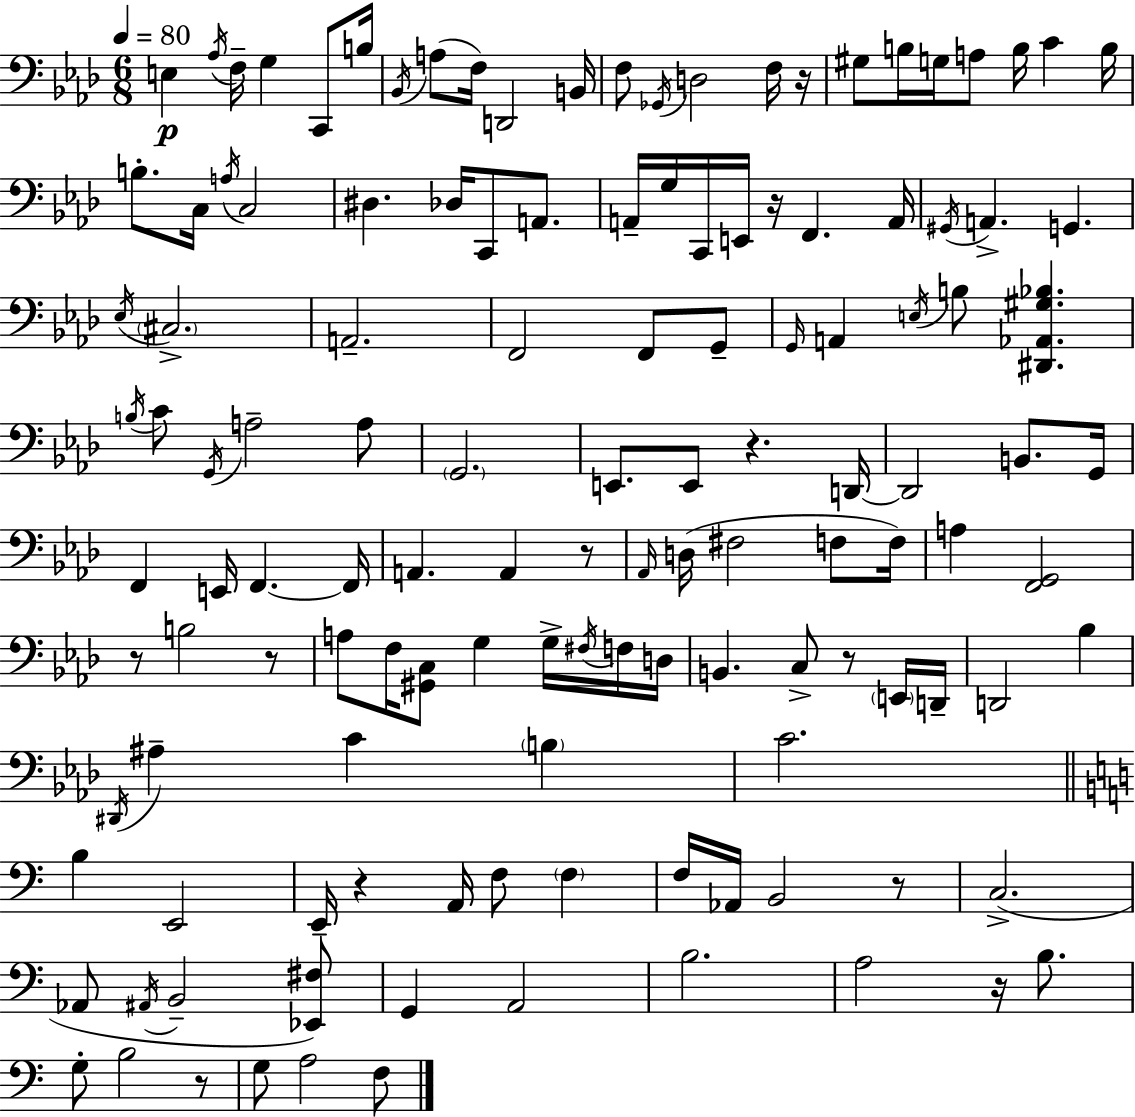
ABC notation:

X:1
T:
M:6/8
L:1/8
Q:1/4=80
K:Ab clef=bass
!p!=E,2 {/A,/2} !tenuto!F,/2 G,2 C,, =B,/2 | {/B,,/2} (=A, F,/2) =D,,4 =B,,/2 | F, {/_G,,/2} =D,4 F,/2 z/2 | ^G, =B,/2 =G,/2 =A, =B,/2 C2 =B,/2 |
.=B,3/2 C,/2 {/=A,/2} C,4 | ^D,3 _D,/2 C,, =A,,3/2 | !tenuto!=A,,/2 G,/2 C,,/2 =E,,/2 z/2 F,,3 =A,,/2 | {/^G,,/2} !accent!=A,,3 =G,,3 |
{/E,/2} !accent!^C,6 | !tenuto!=A,,6 | F,,4 F,, !tenuto!G,, | {G,,/2} =A,,2 {/=E,/2} =B, [^D,,_A,,^G,_B,]3 |
{/=B,/2} C {/G,,/2} !tenuto!=A,4 =A, | G,,6 | =E,,3/2 =E,, z3 =D,,/2- | =D,,4 =B,,3/2 G,,/2 |
F,,2 =E,,/2 F,,3- F,,/2 | =A,,3 =A,,2 z | {A,,/2} (=D,/2 ^F,4 =F, =F,/2) | =A,2 [F,,G,,]4 |
z =B,4 z | =A, F,/2 [^G,,C,] =G,2 !accent!=G,/2 {/^F,/2} =F,/2 =D,/2 | =B,,3 !accent!C, z =E,,/2 !tenuto!=D,,/2 | =D,,4 B,2 |
{/^D,,/2} !tenuto!^A,2 C2 =B,2 | C6 ||
K:Am clef=bass
B,2 E,,4 | !tenuto!E,,/2 z2 A,,/2 F, F,2 | F,/2 _A,,/2 B,,4 z | (!accent!C,6 |
_A,, {/^A,,/2} !tenuto!B,,4 [_E,,^F,]) | G,,2 A,,4 | B,6 | A,4 z/2 B,3/2 |
.G, B,4 z | G, A,4 F, |]